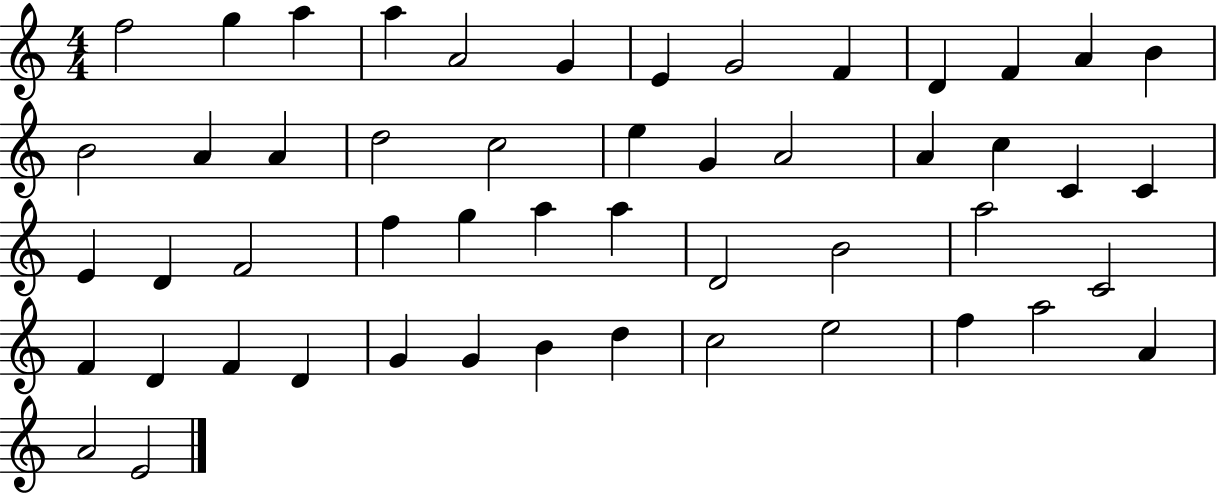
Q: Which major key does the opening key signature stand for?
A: C major